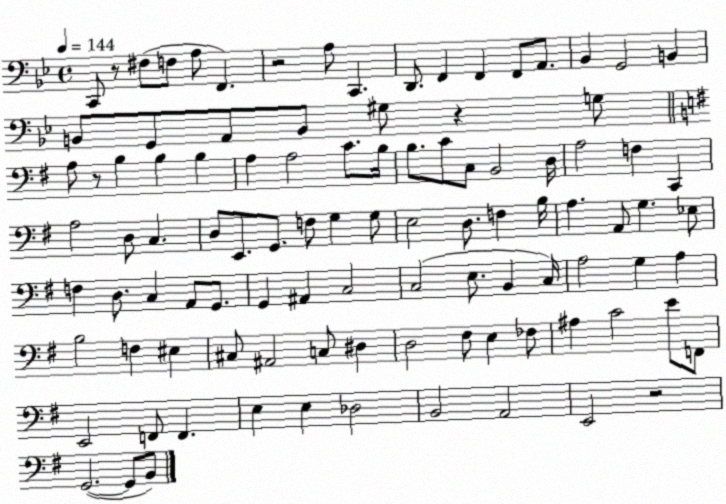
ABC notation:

X:1
T:
M:C
L:1/8
Q:1/4=144
K:Bb clef=bass
C,, z (^F, =F, A, =F,,3) | z4 A, C,,3 | D,,3/2 F,,2 F,,2 F,, A,,3/2 | B,,2 G,,4 =B,,2 |
=B,, G,, A,, =B,, ^G, z2 =G, ||
K:G clef=bass
A, z B,2 B,2 B,2 | A,2 A,4 C3/2 B,/2 | B,3/2 C C, B,,4 D,/2 | A,4 =F,2 C,,2 |
A,4 D, C,3 | D, E,,3/2 G,,3/2 =F, G,2 G, | E,4 D,3/2 =F,2 B,/2 | A,3 A,, G,3 _E, |
=F,2 D,3/2 C,2 A,, G,,3/2 | G,,2 ^A,,2 C,4 | (C,4 E,3/2 B,,2 C,/2) | A,4 G,2 A,2 |
B,4 =F,2 ^E,2 | ^C, ^A,,4 =C, ^D,2 | D,4 F, E,2 _F, | ^A,2 C4 E =F,, |
E,,4 =F,, =F,,3 | E,2 E,2 _D,4 | B,,4 A,,4 | E,,4 z4 |
(G,,6- G,, B,,) |]